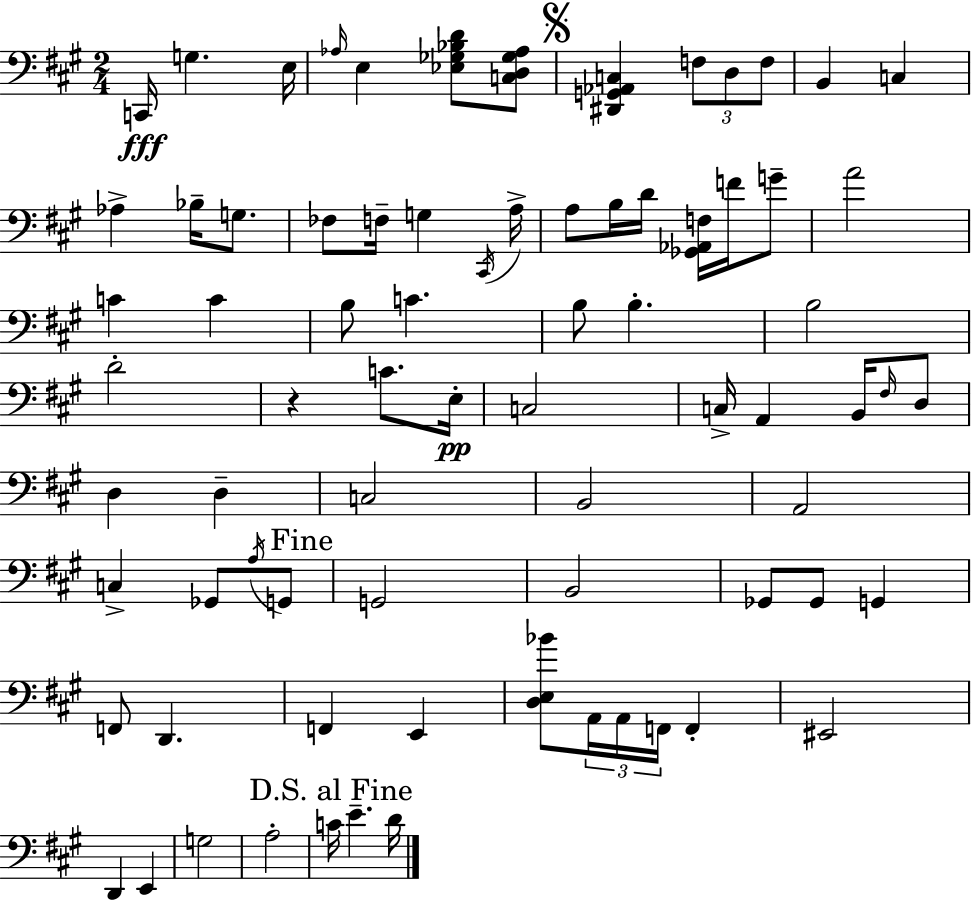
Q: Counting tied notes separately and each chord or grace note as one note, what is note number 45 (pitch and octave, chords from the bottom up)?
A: D3